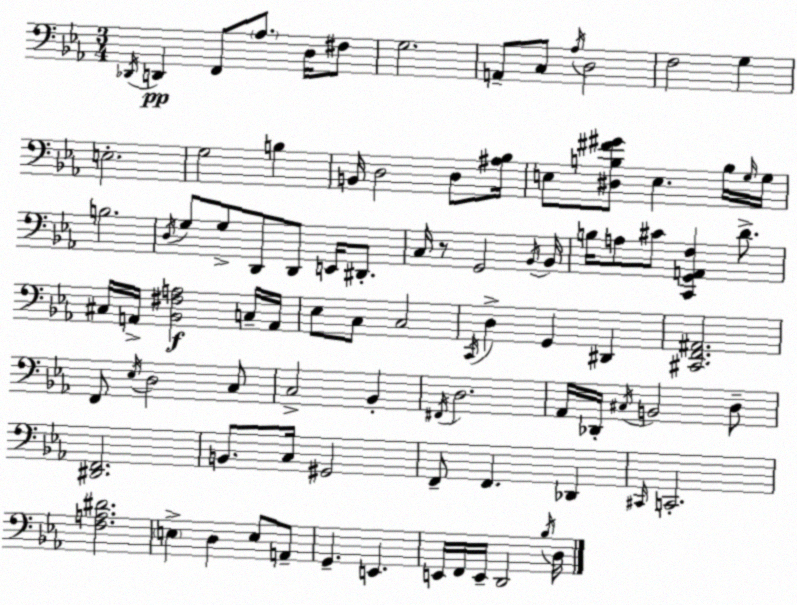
X:1
T:
M:3/4
L:1/8
K:Cm clef=bass
{/_D,,/2} !pp!=D,,2 F,, A,3/2 =D,/2 ^F, | G,6 | !tenuto!=A,, C, {/_A,/2} D,4 | F,4 G,2 |
.=E,6 | G,4 =B,2 | =B,,/2 D,4 D, [^A,_B,]/2 | =E, [^D,=B,^F^G] =E,3 =B,/2 {=G,/2} =G,/2 |
=B,6 | {/D,/2} G, !accent!G, D,, D,, =E,,/2 .^D,,3/2 | C,/2 z G,,4 {/B,,/2} B,,/2 | =B,/2 =A, ^C [=C,,G,,=A,,F,]2 !accent!D3/2 |
^C,/2 !accent!=A,,/2 !f![B,,^F,=A,]4 !tenuto!=C,/2 =A,,/2 | E, C, C,4 | {/C,,/2} !accent!D,2 G,,2 ^D,,2 | [^C,,F,,^A,,]6 |
F,, {/E,/2} D,4 C, | !accent!C,4 .B,,2 | {/^F,,/2} D,6 | A,,/2 ._D,,/2 {/^C,/2} =B,,4 !tenuto!=D, |
[^D,,F,,]6 | =B,,3/2 C,/2 ^G,,4 | !tenuto!F,, F,,3 _D,,2 | {^C,,/2} .=C,,6 |
[F,=A,^D]6 | !accent!=E,2 D,2 =E, !tenuto!=A,, | !tenuto!G,,3 =E,,3 | =E,,/2 F,,/2 !tenuto!=E,,/2 D,,4 {/B,/2} D,/2 |]